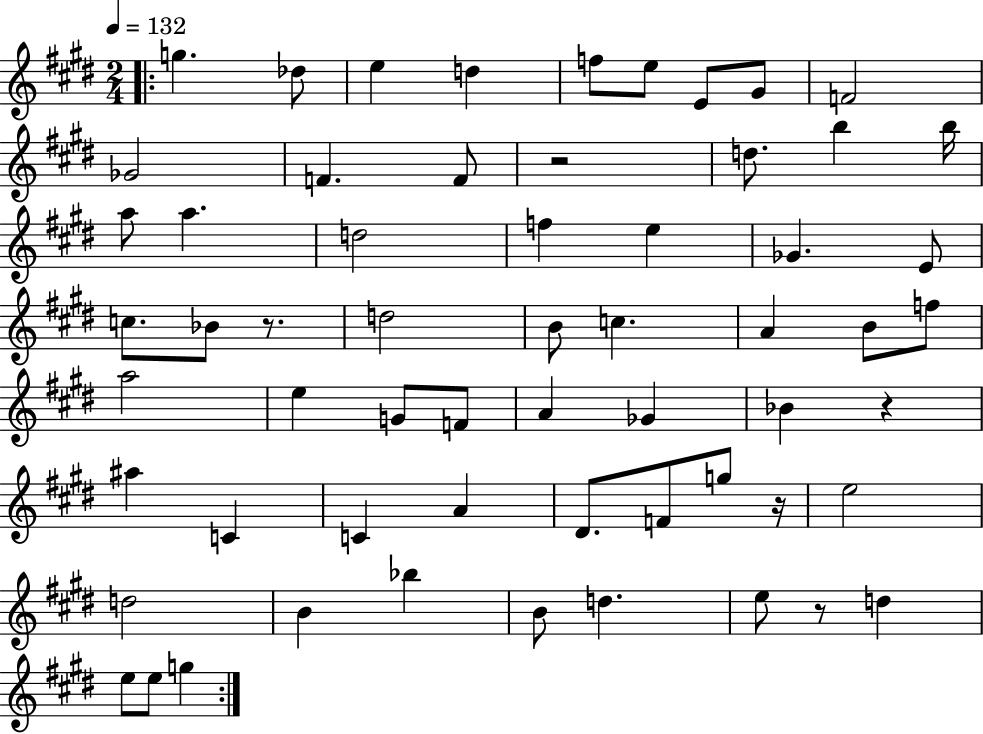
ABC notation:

X:1
T:
M:2/4
L:1/8
Q:1/4=132
K:E
|: =g3 _d | e2 =d2 | =f e E G | =F4 |
_G4 | =F3 =F | z4 | =d3/2 b2 b/2 |
a a3 | =d4 | =f2 e2 | _G3 E |
=c3/2 _B z3/2 | =d4 | B =c3 | A2 B =f |
a4 | e2 =G =F | A2 _G2 | _B2 z2 |
^a2 =C2 | =C2 A2 | D3/2 =F =g z/2 | e4 |
=d4 | B2 _b2 | B =d3 | e z =d2 |
e e =g2 :|